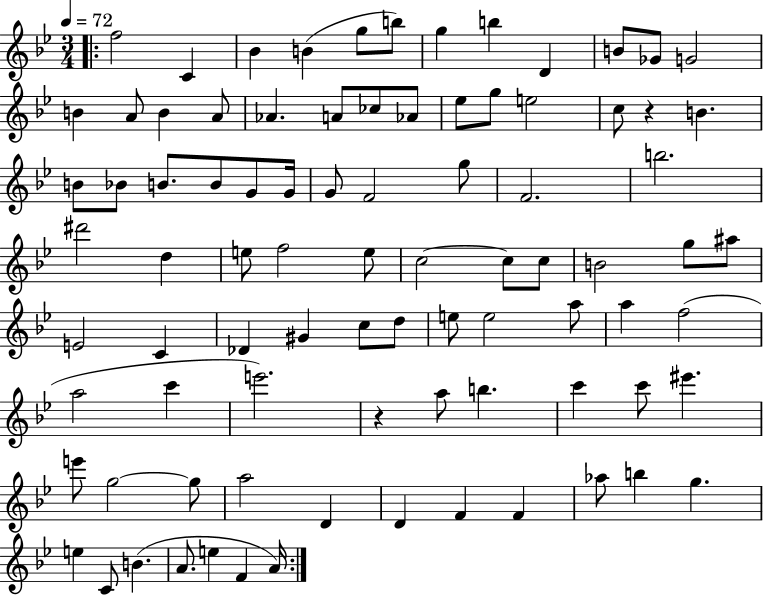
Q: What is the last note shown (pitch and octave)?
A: A4